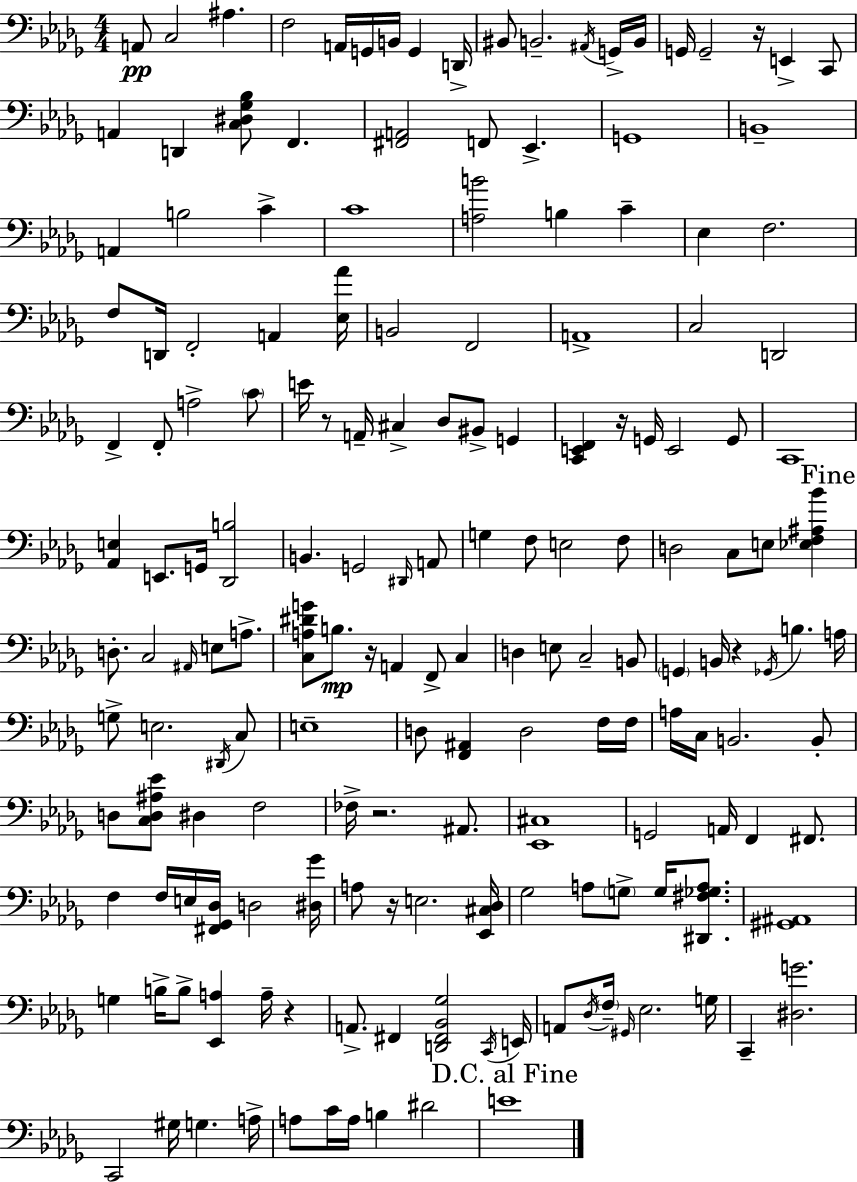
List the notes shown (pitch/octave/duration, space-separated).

A2/e C3/h A#3/q. F3/h A2/s G2/s B2/s G2/q D2/s B#2/e B2/h. {A#2/s} G2/s B2/s G2/s G2/h R/s E2/q C2/e A2/q D2/q [C3,D#3,Gb3,Bb3]/e F2/q. [F#2,A2]/h F2/e Eb2/q. G2/w B2/w A2/q B3/h C4/q C4/w [A3,B4]/h B3/q C4/q Eb3/q F3/h. F3/e D2/s F2/h A2/q [Eb3,Ab4]/s B2/h F2/h A2/w C3/h D2/h F2/q F2/e A3/h C4/e E4/s R/e A2/s C#3/q Db3/e B#2/e G2/q [C2,E2,F2]/q R/s G2/s E2/h G2/e C2/w [Ab2,E3]/q E2/e. G2/s [Db2,B3]/h B2/q. G2/h {D#2/s} A2/e G3/q F3/e E3/h F3/e D3/h C3/e E3/e [Eb3,F3,A#3,Bb4]/q D3/e. C3/h {A#2/s} E3/e A3/e. [C3,A3,D#4,G4]/e B3/e. R/s A2/q F2/e C3/q D3/q E3/e C3/h B2/e G2/q B2/s R/q {Gb2/s} B3/q. A3/s G3/e E3/h. {D#2/s} C3/e E3/w D3/e [F2,A#2]/q D3/h F3/s F3/s A3/s C3/s B2/h. B2/e D3/e [C3,D3,A#3,Eb4]/e D#3/q F3/h Fb3/s R/h. A#2/e. [Eb2,C#3]/w G2/h A2/s F2/q F#2/e. F3/q F3/s E3/s [F#2,Gb2,Db3]/s D3/h [D#3,Gb4]/s A3/e R/s E3/h. [Eb2,C#3,Db3]/s Gb3/h A3/e G3/e G3/s [D#2,F#3,Gb3,A3]/e. [G#2,A#2]/w G3/q B3/s B3/e [Eb2,A3]/q A3/s R/q A2/e. F#2/q [D2,F#2,Bb2,Gb3]/h {C2/s} E2/s A2/e {Db3/s} F3/s {G#2/s} Eb3/h. G3/s C2/q [D#3,G4]/h. C2/h G#3/s G3/q. A3/s A3/e C4/s A3/s B3/q D#4/h E4/w